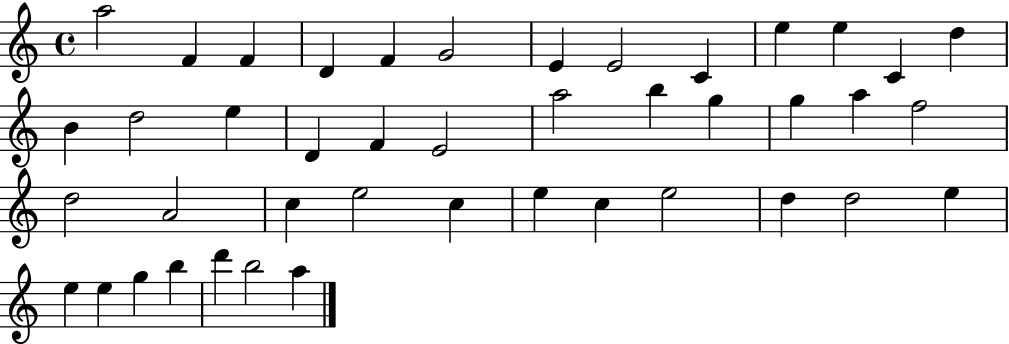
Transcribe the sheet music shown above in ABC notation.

X:1
T:
M:C
L:1/8
K:C
a4 F2 F2 | D2 F2 G4 | E2 E4 C2 | e2 e2 C2 d2 |
B2 d4 e2 | D2 F2 E4 | a4 b2 g2 | g2 a2 f4 |
d4 A4 | c2 e4 c2 | e2 c2 e4 | d2 d4 e2 |
e2 e2 g2 b2 | d'2 b4 a2 |]